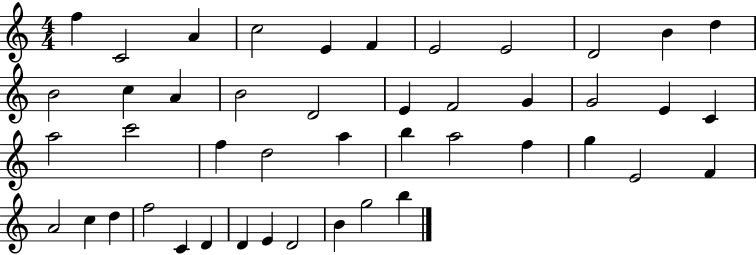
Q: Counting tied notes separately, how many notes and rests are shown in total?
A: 45